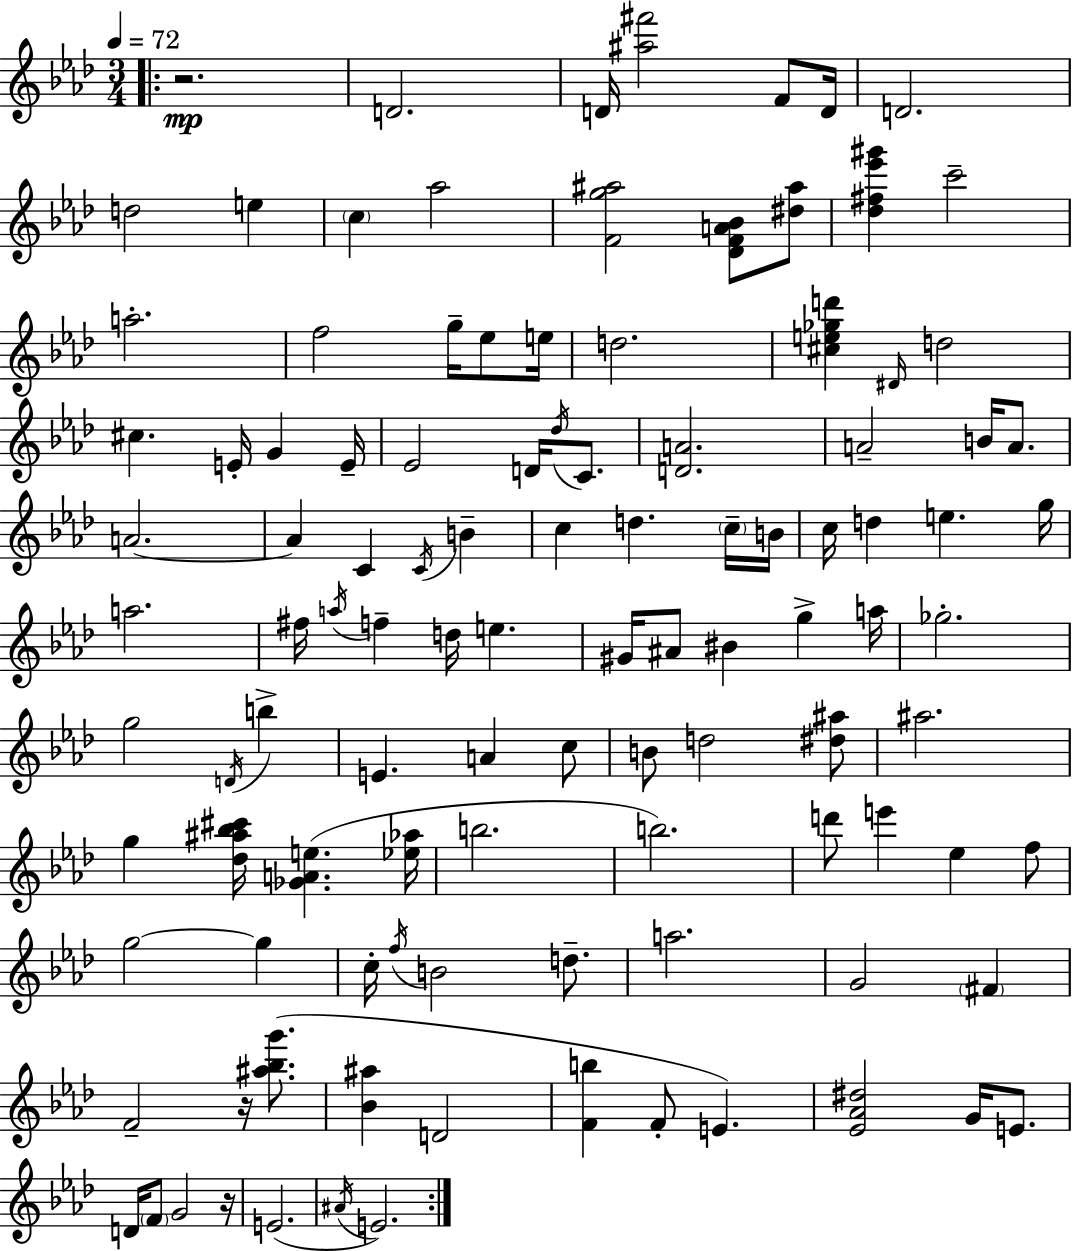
{
  \clef treble
  \numericTimeSignature
  \time 3/4
  \key aes \major
  \tempo 4 = 72
  \repeat volta 2 { \bar ".|:" r2.\mp | d'2. | d'16 <ais'' fis'''>2 f'8 d'16 | d'2. | \break d''2 e''4 | \parenthesize c''4 aes''2 | <f' g'' ais''>2 <des' f' a' bes'>8 <dis'' ais''>8 | <des'' fis'' ees''' gis'''>4 c'''2-- | \break a''2.-. | f''2 g''16-- ees''8 e''16 | d''2. | <cis'' e'' ges'' d'''>4 \grace { dis'16 } d''2 | \break cis''4. e'16-. g'4 e'16-- | ees'2 d'16 \acciaccatura { des''16 } c'8. | <d' a'>2. | a'2-- b'16 a'8. | \break a'2.~ | a'4 c'4 \acciaccatura { c'16 } b'4-- | c''4 d''4. \parenthesize c''16-- b'16 | c''16 d''4 e''4. g''16 | \break a''2. | fis''16 \acciaccatura { a''16 } f''4-- d''16 e''4. | gis'16 ais'8 bis'4 g''4-> a''16 | ges''2.-. | \break g''2 \acciaccatura { d'16 } b''4-> | e'4. a'4 c''8 | b'8 d''2 <dis'' ais''>8 | ais''2. | \break g''4 <des'' ais'' bes'' cis'''>16 <ges' a' e''>4.( <ees'' aes''>16 | b''2. | b''2.) | d'''8 e'''4 ees''4 f''8 | \break g''2~ g''4 | c''16-. \acciaccatura { f''16 } b'2 d''8.-- | a''2. | g'2 \parenthesize fis'4 | \break f'2-- r16 <ais'' bes'' g'''>8.( | <bes' ais''>4 d'2 | <f' b''>4 f'8-. e'4.) | <ees' aes' dis''>2 g'16 e'8. | \break d'16 \parenthesize f'8 g'2 r16 | e'2.( | \acciaccatura { ais'16 } e'2.) | }
}